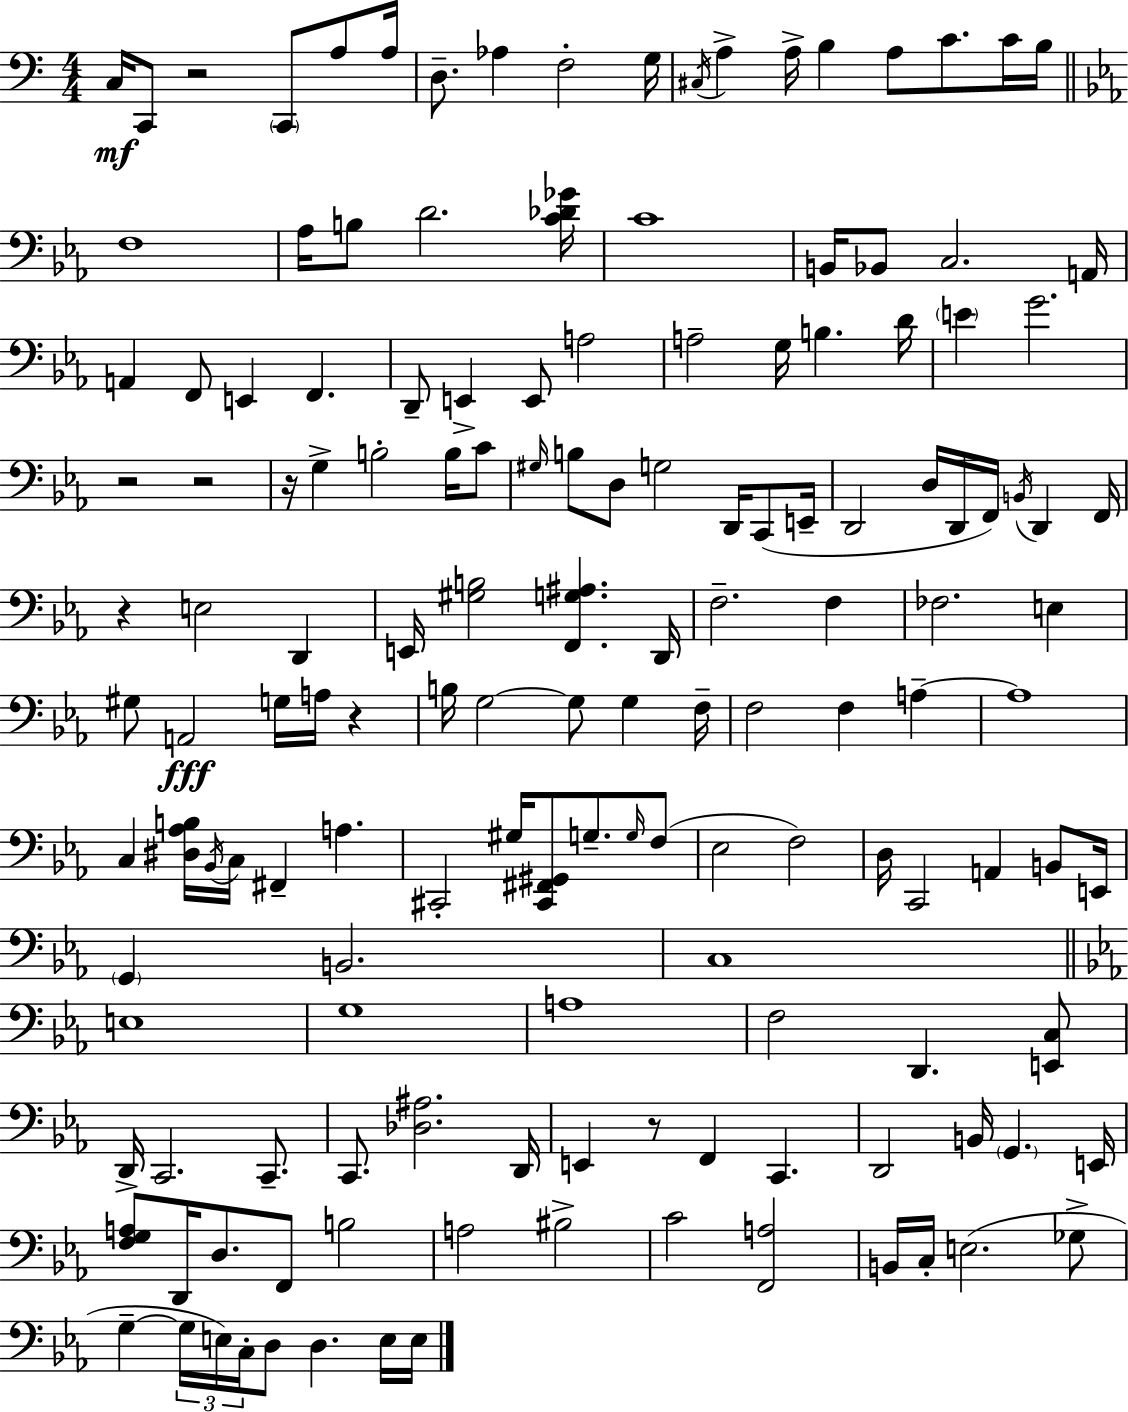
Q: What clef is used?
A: bass